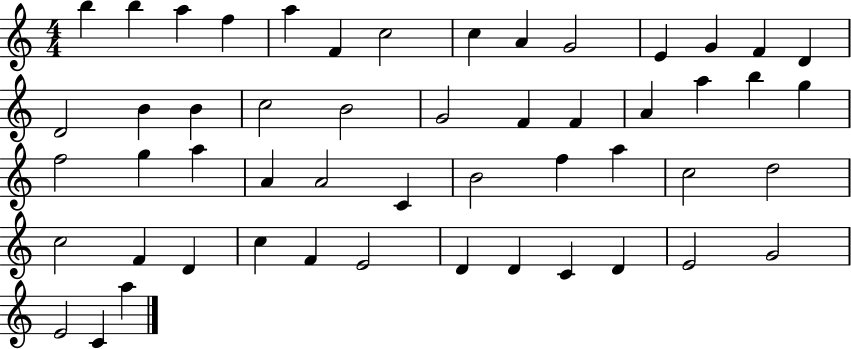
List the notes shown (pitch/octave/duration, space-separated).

B5/q B5/q A5/q F5/q A5/q F4/q C5/h C5/q A4/q G4/h E4/q G4/q F4/q D4/q D4/h B4/q B4/q C5/h B4/h G4/h F4/q F4/q A4/q A5/q B5/q G5/q F5/h G5/q A5/q A4/q A4/h C4/q B4/h F5/q A5/q C5/h D5/h C5/h F4/q D4/q C5/q F4/q E4/h D4/q D4/q C4/q D4/q E4/h G4/h E4/h C4/q A5/q